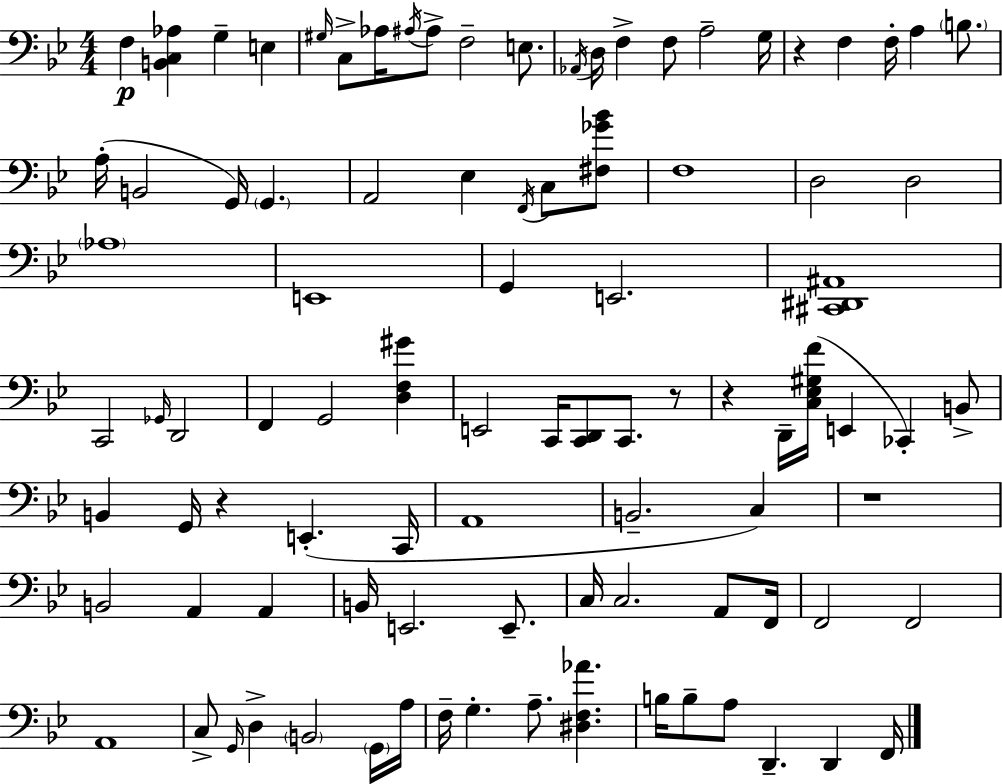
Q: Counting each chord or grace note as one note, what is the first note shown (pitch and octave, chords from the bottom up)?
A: F3